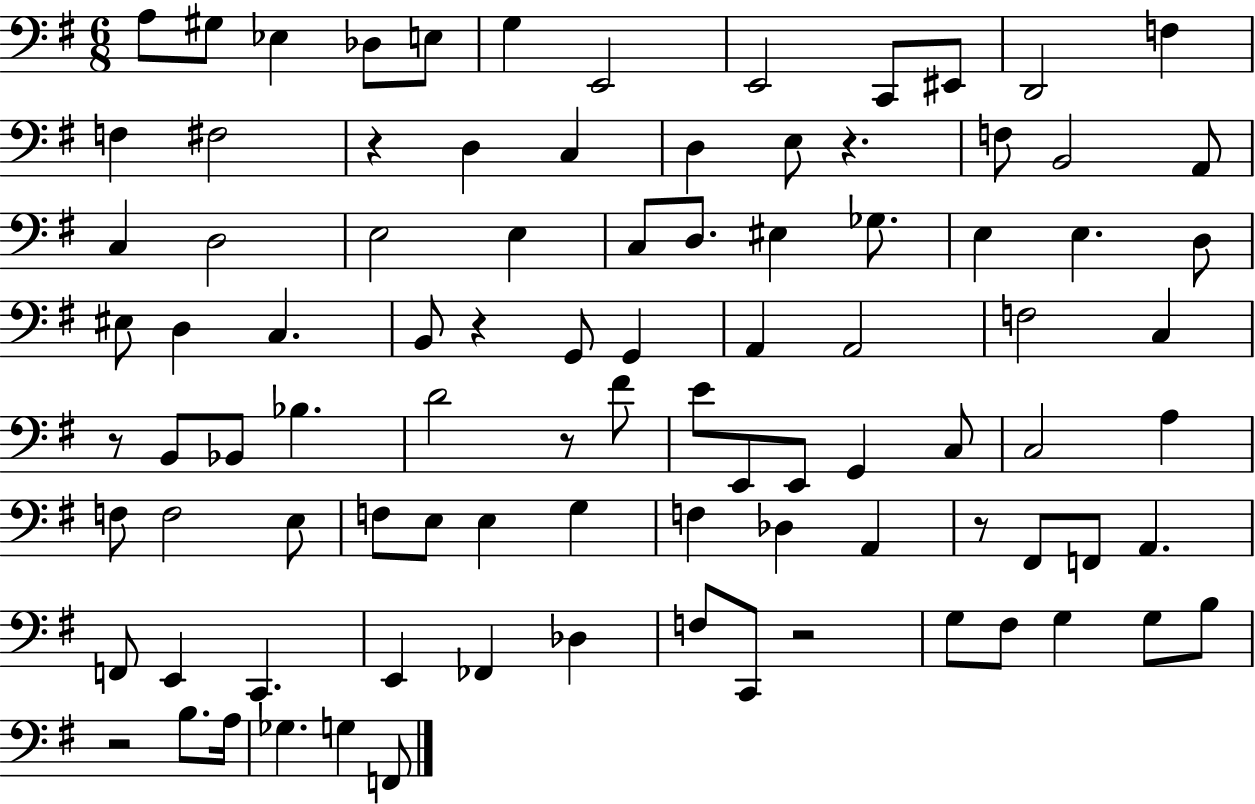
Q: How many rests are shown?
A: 8